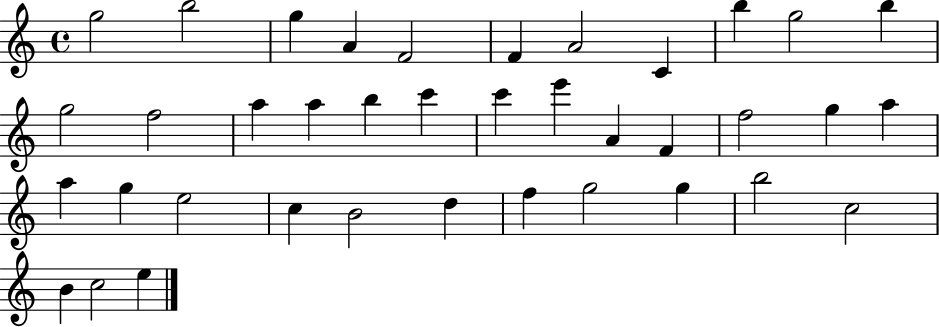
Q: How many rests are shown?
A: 0